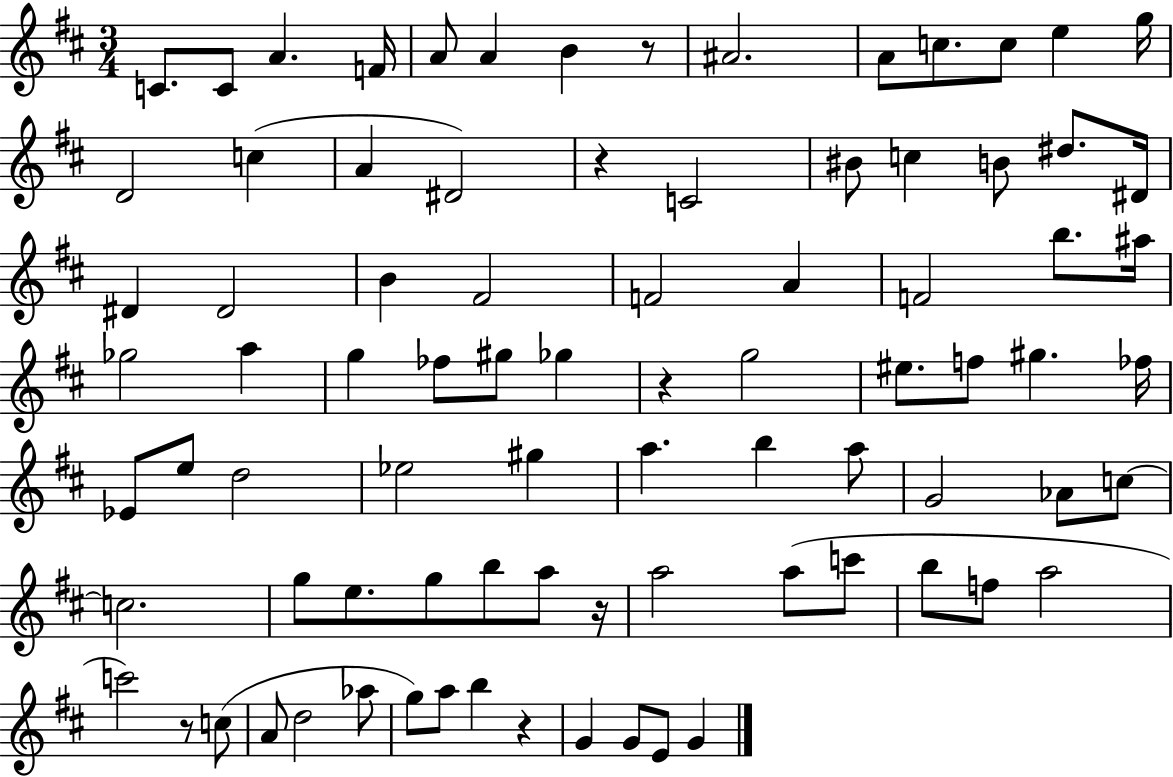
{
  \clef treble
  \numericTimeSignature
  \time 3/4
  \key d \major
  c'8. c'8 a'4. f'16 | a'8 a'4 b'4 r8 | ais'2. | a'8 c''8. c''8 e''4 g''16 | \break d'2 c''4( | a'4 dis'2) | r4 c'2 | bis'8 c''4 b'8 dis''8. dis'16 | \break dis'4 dis'2 | b'4 fis'2 | f'2 a'4 | f'2 b''8. ais''16 | \break ges''2 a''4 | g''4 fes''8 gis''8 ges''4 | r4 g''2 | eis''8. f''8 gis''4. fes''16 | \break ees'8 e''8 d''2 | ees''2 gis''4 | a''4. b''4 a''8 | g'2 aes'8 c''8~ | \break c''2. | g''8 e''8. g''8 b''8 a''8 r16 | a''2 a''8( c'''8 | b''8 f''8 a''2 | \break c'''2) r8 c''8( | a'8 d''2 aes''8 | g''8) a''8 b''4 r4 | g'4 g'8 e'8 g'4 | \break \bar "|."
}